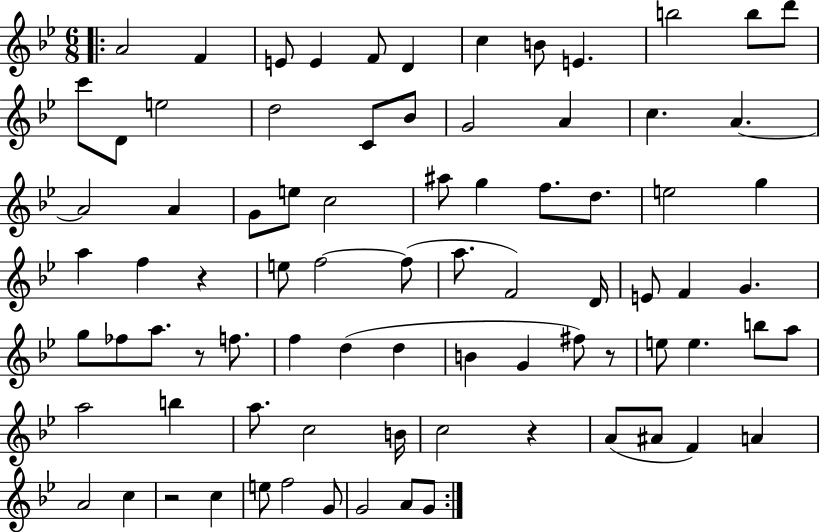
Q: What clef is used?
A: treble